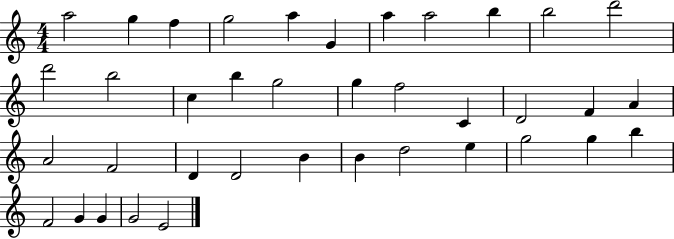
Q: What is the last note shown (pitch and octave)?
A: E4